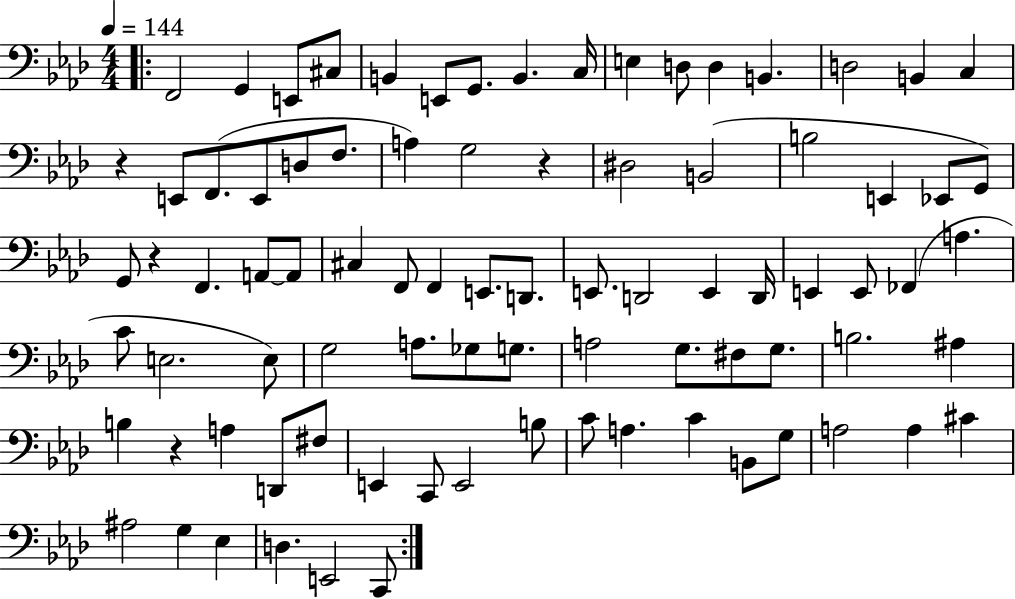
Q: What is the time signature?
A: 4/4